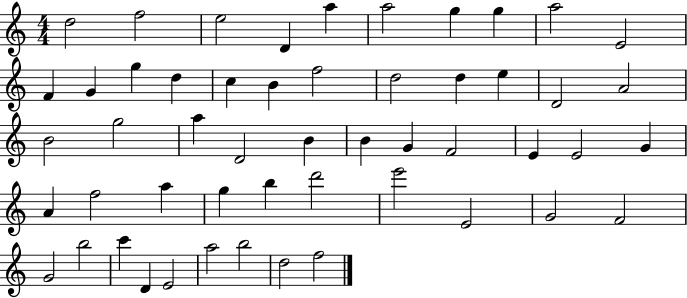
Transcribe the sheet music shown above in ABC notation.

X:1
T:
M:4/4
L:1/8
K:C
d4 f4 | e4 D2 a2 | a4 g2 g2 | a4 E4 |
F2 G2 g2 d2 | c2 B2 f4 | d4 d2 e2 | D4 A4 |
B4 g4 | a2 D4 B2 | B2 G2 F4 | E2 E4 G2 |
A2 f4 a2 | g2 b2 d'4 | e'4 E4 | G4 F4 |
G4 b4 | c'2 D2 E4 | a4 b4 | d4 f4 |]